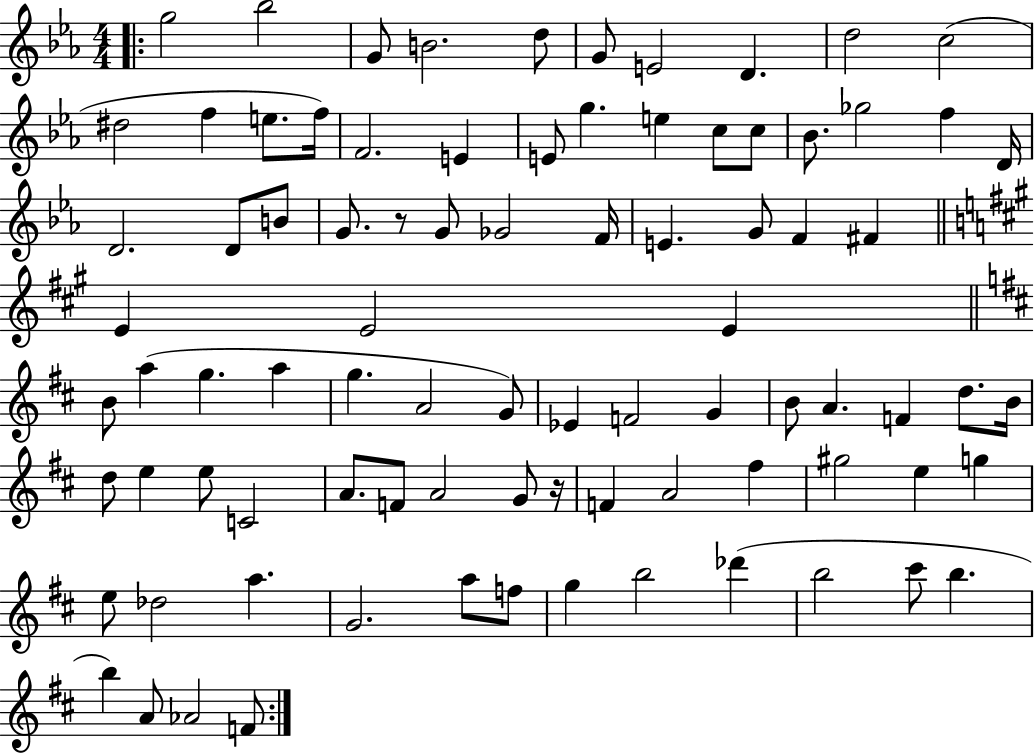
{
  \clef treble
  \numericTimeSignature
  \time 4/4
  \key ees \major
  \repeat volta 2 { \bar ".|:" g''2 bes''2 | g'8 b'2. d''8 | g'8 e'2 d'4. | d''2 c''2( | \break dis''2 f''4 e''8. f''16) | f'2. e'4 | e'8 g''4. e''4 c''8 c''8 | bes'8. ges''2 f''4 d'16 | \break d'2. d'8 b'8 | g'8. r8 g'8 ges'2 f'16 | e'4. g'8 f'4 fis'4 | \bar "||" \break \key a \major e'4 e'2 e'4 | \bar "||" \break \key d \major b'8 a''4( g''4. a''4 | g''4. a'2 g'8) | ees'4 f'2 g'4 | b'8 a'4. f'4 d''8. b'16 | \break d''8 e''4 e''8 c'2 | a'8. f'8 a'2 g'8 r16 | f'4 a'2 fis''4 | gis''2 e''4 g''4 | \break e''8 des''2 a''4. | g'2. a''8 f''8 | g''4 b''2 des'''4( | b''2 cis'''8 b''4. | \break b''4) a'8 aes'2 f'8 | }
}